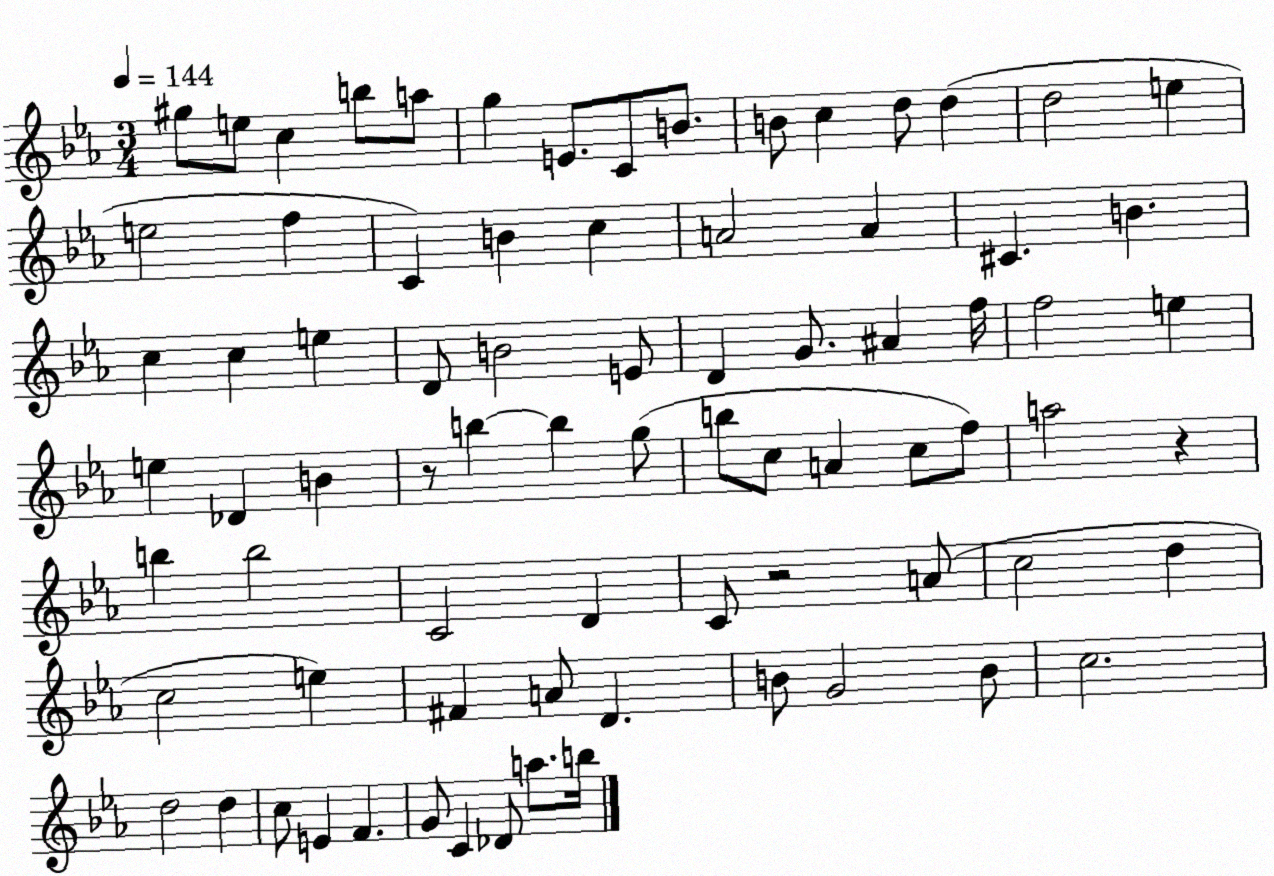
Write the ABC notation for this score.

X:1
T:
M:3/4
L:1/8
Q:1/4=144
K:Eb
^g =e c2 =b =a | g2 =E3/2 C =B3/2 | =B c2 d (d2 | d4 =e2 |
=e4 f2 | C2) =B2 c2 | =A4 =A2 | ^C3 =B3 |
c2 c2 =e2 | D =B4 =E | D2 G3/2 ^A2 f/2 | f4 =e2 |
=e2 _D2 =B2 | z =b2- =b2 (g | =b c =A2 c f) | =a4 z2 |
=b2 =b4 | C4 D2 | C z4 (=A | c4 d2 |
c4 =e2) | ^F2 =A D3 | =B G4 =B | c6 |
d4 d2 | c =E2 F3 | G C2 _D =a3/2 =b/2 |]